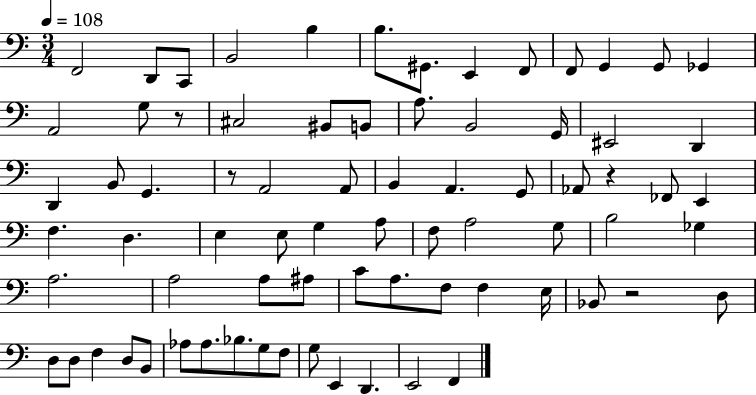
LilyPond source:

{
  \clef bass
  \numericTimeSignature
  \time 3/4
  \key c \major
  \tempo 4 = 108
  f,2 d,8 c,8 | b,2 b4 | b8. gis,8. e,4 f,8 | f,8 g,4 g,8 ges,4 | \break a,2 g8 r8 | cis2 bis,8 b,8 | a8. b,2 g,16 | eis,2 d,4 | \break d,4 b,8 g,4. | r8 a,2 a,8 | b,4 a,4. g,8 | aes,8 r4 fes,8 e,4 | \break f4. d4. | e4 e8 g4 a8 | f8 a2 g8 | b2 ges4 | \break a2. | a2 a8 ais8 | c'8 a8. f8 f4 e16 | bes,8 r2 d8 | \break d8 d8 f4 d8 b,8 | aes8 aes8. bes8. g8 f8 | g8 e,4 d,4. | e,2 f,4 | \break \bar "|."
}